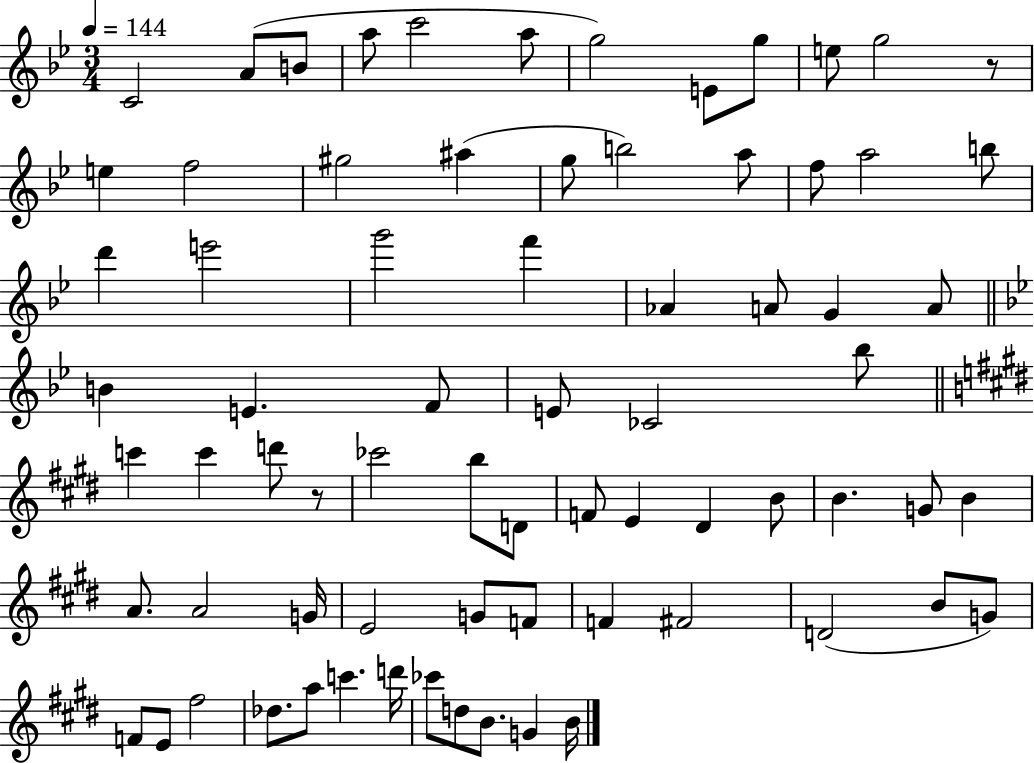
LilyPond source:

{
  \clef treble
  \numericTimeSignature
  \time 3/4
  \key bes \major
  \tempo 4 = 144
  c'2 a'8( b'8 | a''8 c'''2 a''8 | g''2) e'8 g''8 | e''8 g''2 r8 | \break e''4 f''2 | gis''2 ais''4( | g''8 b''2) a''8 | f''8 a''2 b''8 | \break d'''4 e'''2 | g'''2 f'''4 | aes'4 a'8 g'4 a'8 | \bar "||" \break \key g \minor b'4 e'4. f'8 | e'8 ces'2 bes''8 | \bar "||" \break \key e \major c'''4 c'''4 d'''8 r8 | ces'''2 b''8 d'8 | f'8 e'4 dis'4 b'8 | b'4. g'8 b'4 | \break a'8. a'2 g'16 | e'2 g'8 f'8 | f'4 fis'2 | d'2( b'8 g'8) | \break f'8 e'8 fis''2 | des''8. a''8 c'''4. d'''16 | ces'''8 d''8 b'8. g'4 b'16 | \bar "|."
}